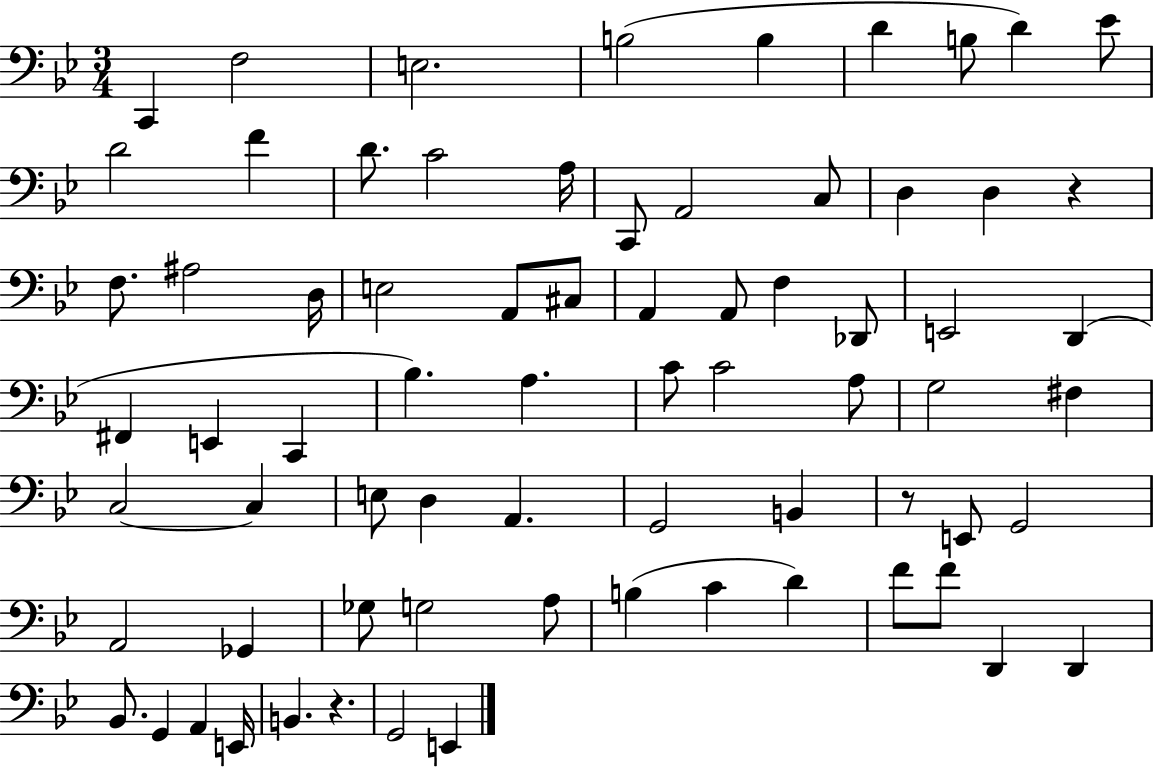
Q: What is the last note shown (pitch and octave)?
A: E2